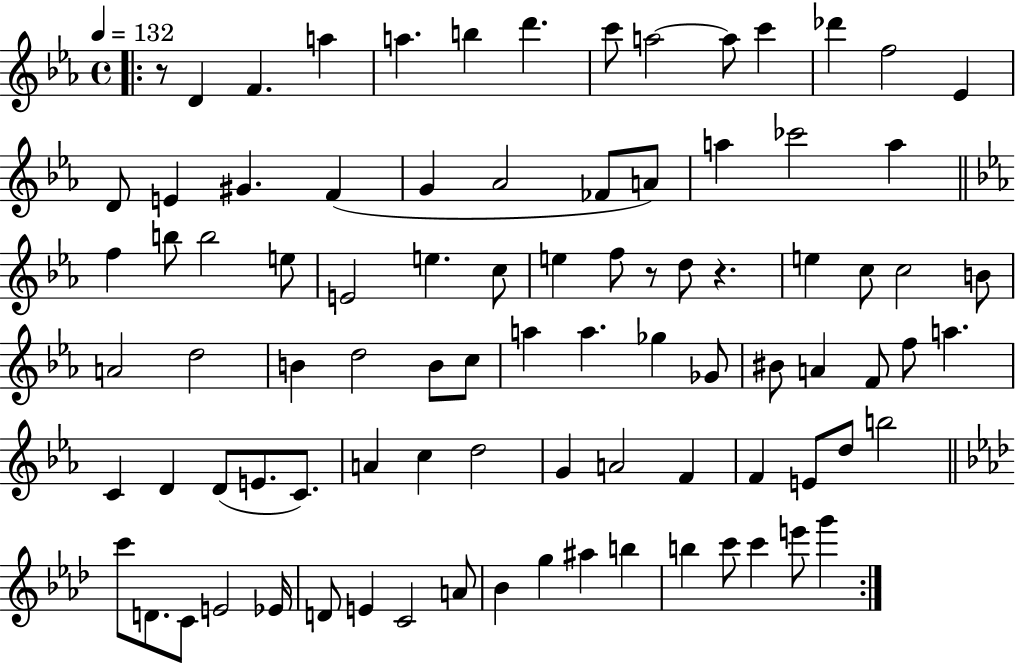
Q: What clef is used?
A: treble